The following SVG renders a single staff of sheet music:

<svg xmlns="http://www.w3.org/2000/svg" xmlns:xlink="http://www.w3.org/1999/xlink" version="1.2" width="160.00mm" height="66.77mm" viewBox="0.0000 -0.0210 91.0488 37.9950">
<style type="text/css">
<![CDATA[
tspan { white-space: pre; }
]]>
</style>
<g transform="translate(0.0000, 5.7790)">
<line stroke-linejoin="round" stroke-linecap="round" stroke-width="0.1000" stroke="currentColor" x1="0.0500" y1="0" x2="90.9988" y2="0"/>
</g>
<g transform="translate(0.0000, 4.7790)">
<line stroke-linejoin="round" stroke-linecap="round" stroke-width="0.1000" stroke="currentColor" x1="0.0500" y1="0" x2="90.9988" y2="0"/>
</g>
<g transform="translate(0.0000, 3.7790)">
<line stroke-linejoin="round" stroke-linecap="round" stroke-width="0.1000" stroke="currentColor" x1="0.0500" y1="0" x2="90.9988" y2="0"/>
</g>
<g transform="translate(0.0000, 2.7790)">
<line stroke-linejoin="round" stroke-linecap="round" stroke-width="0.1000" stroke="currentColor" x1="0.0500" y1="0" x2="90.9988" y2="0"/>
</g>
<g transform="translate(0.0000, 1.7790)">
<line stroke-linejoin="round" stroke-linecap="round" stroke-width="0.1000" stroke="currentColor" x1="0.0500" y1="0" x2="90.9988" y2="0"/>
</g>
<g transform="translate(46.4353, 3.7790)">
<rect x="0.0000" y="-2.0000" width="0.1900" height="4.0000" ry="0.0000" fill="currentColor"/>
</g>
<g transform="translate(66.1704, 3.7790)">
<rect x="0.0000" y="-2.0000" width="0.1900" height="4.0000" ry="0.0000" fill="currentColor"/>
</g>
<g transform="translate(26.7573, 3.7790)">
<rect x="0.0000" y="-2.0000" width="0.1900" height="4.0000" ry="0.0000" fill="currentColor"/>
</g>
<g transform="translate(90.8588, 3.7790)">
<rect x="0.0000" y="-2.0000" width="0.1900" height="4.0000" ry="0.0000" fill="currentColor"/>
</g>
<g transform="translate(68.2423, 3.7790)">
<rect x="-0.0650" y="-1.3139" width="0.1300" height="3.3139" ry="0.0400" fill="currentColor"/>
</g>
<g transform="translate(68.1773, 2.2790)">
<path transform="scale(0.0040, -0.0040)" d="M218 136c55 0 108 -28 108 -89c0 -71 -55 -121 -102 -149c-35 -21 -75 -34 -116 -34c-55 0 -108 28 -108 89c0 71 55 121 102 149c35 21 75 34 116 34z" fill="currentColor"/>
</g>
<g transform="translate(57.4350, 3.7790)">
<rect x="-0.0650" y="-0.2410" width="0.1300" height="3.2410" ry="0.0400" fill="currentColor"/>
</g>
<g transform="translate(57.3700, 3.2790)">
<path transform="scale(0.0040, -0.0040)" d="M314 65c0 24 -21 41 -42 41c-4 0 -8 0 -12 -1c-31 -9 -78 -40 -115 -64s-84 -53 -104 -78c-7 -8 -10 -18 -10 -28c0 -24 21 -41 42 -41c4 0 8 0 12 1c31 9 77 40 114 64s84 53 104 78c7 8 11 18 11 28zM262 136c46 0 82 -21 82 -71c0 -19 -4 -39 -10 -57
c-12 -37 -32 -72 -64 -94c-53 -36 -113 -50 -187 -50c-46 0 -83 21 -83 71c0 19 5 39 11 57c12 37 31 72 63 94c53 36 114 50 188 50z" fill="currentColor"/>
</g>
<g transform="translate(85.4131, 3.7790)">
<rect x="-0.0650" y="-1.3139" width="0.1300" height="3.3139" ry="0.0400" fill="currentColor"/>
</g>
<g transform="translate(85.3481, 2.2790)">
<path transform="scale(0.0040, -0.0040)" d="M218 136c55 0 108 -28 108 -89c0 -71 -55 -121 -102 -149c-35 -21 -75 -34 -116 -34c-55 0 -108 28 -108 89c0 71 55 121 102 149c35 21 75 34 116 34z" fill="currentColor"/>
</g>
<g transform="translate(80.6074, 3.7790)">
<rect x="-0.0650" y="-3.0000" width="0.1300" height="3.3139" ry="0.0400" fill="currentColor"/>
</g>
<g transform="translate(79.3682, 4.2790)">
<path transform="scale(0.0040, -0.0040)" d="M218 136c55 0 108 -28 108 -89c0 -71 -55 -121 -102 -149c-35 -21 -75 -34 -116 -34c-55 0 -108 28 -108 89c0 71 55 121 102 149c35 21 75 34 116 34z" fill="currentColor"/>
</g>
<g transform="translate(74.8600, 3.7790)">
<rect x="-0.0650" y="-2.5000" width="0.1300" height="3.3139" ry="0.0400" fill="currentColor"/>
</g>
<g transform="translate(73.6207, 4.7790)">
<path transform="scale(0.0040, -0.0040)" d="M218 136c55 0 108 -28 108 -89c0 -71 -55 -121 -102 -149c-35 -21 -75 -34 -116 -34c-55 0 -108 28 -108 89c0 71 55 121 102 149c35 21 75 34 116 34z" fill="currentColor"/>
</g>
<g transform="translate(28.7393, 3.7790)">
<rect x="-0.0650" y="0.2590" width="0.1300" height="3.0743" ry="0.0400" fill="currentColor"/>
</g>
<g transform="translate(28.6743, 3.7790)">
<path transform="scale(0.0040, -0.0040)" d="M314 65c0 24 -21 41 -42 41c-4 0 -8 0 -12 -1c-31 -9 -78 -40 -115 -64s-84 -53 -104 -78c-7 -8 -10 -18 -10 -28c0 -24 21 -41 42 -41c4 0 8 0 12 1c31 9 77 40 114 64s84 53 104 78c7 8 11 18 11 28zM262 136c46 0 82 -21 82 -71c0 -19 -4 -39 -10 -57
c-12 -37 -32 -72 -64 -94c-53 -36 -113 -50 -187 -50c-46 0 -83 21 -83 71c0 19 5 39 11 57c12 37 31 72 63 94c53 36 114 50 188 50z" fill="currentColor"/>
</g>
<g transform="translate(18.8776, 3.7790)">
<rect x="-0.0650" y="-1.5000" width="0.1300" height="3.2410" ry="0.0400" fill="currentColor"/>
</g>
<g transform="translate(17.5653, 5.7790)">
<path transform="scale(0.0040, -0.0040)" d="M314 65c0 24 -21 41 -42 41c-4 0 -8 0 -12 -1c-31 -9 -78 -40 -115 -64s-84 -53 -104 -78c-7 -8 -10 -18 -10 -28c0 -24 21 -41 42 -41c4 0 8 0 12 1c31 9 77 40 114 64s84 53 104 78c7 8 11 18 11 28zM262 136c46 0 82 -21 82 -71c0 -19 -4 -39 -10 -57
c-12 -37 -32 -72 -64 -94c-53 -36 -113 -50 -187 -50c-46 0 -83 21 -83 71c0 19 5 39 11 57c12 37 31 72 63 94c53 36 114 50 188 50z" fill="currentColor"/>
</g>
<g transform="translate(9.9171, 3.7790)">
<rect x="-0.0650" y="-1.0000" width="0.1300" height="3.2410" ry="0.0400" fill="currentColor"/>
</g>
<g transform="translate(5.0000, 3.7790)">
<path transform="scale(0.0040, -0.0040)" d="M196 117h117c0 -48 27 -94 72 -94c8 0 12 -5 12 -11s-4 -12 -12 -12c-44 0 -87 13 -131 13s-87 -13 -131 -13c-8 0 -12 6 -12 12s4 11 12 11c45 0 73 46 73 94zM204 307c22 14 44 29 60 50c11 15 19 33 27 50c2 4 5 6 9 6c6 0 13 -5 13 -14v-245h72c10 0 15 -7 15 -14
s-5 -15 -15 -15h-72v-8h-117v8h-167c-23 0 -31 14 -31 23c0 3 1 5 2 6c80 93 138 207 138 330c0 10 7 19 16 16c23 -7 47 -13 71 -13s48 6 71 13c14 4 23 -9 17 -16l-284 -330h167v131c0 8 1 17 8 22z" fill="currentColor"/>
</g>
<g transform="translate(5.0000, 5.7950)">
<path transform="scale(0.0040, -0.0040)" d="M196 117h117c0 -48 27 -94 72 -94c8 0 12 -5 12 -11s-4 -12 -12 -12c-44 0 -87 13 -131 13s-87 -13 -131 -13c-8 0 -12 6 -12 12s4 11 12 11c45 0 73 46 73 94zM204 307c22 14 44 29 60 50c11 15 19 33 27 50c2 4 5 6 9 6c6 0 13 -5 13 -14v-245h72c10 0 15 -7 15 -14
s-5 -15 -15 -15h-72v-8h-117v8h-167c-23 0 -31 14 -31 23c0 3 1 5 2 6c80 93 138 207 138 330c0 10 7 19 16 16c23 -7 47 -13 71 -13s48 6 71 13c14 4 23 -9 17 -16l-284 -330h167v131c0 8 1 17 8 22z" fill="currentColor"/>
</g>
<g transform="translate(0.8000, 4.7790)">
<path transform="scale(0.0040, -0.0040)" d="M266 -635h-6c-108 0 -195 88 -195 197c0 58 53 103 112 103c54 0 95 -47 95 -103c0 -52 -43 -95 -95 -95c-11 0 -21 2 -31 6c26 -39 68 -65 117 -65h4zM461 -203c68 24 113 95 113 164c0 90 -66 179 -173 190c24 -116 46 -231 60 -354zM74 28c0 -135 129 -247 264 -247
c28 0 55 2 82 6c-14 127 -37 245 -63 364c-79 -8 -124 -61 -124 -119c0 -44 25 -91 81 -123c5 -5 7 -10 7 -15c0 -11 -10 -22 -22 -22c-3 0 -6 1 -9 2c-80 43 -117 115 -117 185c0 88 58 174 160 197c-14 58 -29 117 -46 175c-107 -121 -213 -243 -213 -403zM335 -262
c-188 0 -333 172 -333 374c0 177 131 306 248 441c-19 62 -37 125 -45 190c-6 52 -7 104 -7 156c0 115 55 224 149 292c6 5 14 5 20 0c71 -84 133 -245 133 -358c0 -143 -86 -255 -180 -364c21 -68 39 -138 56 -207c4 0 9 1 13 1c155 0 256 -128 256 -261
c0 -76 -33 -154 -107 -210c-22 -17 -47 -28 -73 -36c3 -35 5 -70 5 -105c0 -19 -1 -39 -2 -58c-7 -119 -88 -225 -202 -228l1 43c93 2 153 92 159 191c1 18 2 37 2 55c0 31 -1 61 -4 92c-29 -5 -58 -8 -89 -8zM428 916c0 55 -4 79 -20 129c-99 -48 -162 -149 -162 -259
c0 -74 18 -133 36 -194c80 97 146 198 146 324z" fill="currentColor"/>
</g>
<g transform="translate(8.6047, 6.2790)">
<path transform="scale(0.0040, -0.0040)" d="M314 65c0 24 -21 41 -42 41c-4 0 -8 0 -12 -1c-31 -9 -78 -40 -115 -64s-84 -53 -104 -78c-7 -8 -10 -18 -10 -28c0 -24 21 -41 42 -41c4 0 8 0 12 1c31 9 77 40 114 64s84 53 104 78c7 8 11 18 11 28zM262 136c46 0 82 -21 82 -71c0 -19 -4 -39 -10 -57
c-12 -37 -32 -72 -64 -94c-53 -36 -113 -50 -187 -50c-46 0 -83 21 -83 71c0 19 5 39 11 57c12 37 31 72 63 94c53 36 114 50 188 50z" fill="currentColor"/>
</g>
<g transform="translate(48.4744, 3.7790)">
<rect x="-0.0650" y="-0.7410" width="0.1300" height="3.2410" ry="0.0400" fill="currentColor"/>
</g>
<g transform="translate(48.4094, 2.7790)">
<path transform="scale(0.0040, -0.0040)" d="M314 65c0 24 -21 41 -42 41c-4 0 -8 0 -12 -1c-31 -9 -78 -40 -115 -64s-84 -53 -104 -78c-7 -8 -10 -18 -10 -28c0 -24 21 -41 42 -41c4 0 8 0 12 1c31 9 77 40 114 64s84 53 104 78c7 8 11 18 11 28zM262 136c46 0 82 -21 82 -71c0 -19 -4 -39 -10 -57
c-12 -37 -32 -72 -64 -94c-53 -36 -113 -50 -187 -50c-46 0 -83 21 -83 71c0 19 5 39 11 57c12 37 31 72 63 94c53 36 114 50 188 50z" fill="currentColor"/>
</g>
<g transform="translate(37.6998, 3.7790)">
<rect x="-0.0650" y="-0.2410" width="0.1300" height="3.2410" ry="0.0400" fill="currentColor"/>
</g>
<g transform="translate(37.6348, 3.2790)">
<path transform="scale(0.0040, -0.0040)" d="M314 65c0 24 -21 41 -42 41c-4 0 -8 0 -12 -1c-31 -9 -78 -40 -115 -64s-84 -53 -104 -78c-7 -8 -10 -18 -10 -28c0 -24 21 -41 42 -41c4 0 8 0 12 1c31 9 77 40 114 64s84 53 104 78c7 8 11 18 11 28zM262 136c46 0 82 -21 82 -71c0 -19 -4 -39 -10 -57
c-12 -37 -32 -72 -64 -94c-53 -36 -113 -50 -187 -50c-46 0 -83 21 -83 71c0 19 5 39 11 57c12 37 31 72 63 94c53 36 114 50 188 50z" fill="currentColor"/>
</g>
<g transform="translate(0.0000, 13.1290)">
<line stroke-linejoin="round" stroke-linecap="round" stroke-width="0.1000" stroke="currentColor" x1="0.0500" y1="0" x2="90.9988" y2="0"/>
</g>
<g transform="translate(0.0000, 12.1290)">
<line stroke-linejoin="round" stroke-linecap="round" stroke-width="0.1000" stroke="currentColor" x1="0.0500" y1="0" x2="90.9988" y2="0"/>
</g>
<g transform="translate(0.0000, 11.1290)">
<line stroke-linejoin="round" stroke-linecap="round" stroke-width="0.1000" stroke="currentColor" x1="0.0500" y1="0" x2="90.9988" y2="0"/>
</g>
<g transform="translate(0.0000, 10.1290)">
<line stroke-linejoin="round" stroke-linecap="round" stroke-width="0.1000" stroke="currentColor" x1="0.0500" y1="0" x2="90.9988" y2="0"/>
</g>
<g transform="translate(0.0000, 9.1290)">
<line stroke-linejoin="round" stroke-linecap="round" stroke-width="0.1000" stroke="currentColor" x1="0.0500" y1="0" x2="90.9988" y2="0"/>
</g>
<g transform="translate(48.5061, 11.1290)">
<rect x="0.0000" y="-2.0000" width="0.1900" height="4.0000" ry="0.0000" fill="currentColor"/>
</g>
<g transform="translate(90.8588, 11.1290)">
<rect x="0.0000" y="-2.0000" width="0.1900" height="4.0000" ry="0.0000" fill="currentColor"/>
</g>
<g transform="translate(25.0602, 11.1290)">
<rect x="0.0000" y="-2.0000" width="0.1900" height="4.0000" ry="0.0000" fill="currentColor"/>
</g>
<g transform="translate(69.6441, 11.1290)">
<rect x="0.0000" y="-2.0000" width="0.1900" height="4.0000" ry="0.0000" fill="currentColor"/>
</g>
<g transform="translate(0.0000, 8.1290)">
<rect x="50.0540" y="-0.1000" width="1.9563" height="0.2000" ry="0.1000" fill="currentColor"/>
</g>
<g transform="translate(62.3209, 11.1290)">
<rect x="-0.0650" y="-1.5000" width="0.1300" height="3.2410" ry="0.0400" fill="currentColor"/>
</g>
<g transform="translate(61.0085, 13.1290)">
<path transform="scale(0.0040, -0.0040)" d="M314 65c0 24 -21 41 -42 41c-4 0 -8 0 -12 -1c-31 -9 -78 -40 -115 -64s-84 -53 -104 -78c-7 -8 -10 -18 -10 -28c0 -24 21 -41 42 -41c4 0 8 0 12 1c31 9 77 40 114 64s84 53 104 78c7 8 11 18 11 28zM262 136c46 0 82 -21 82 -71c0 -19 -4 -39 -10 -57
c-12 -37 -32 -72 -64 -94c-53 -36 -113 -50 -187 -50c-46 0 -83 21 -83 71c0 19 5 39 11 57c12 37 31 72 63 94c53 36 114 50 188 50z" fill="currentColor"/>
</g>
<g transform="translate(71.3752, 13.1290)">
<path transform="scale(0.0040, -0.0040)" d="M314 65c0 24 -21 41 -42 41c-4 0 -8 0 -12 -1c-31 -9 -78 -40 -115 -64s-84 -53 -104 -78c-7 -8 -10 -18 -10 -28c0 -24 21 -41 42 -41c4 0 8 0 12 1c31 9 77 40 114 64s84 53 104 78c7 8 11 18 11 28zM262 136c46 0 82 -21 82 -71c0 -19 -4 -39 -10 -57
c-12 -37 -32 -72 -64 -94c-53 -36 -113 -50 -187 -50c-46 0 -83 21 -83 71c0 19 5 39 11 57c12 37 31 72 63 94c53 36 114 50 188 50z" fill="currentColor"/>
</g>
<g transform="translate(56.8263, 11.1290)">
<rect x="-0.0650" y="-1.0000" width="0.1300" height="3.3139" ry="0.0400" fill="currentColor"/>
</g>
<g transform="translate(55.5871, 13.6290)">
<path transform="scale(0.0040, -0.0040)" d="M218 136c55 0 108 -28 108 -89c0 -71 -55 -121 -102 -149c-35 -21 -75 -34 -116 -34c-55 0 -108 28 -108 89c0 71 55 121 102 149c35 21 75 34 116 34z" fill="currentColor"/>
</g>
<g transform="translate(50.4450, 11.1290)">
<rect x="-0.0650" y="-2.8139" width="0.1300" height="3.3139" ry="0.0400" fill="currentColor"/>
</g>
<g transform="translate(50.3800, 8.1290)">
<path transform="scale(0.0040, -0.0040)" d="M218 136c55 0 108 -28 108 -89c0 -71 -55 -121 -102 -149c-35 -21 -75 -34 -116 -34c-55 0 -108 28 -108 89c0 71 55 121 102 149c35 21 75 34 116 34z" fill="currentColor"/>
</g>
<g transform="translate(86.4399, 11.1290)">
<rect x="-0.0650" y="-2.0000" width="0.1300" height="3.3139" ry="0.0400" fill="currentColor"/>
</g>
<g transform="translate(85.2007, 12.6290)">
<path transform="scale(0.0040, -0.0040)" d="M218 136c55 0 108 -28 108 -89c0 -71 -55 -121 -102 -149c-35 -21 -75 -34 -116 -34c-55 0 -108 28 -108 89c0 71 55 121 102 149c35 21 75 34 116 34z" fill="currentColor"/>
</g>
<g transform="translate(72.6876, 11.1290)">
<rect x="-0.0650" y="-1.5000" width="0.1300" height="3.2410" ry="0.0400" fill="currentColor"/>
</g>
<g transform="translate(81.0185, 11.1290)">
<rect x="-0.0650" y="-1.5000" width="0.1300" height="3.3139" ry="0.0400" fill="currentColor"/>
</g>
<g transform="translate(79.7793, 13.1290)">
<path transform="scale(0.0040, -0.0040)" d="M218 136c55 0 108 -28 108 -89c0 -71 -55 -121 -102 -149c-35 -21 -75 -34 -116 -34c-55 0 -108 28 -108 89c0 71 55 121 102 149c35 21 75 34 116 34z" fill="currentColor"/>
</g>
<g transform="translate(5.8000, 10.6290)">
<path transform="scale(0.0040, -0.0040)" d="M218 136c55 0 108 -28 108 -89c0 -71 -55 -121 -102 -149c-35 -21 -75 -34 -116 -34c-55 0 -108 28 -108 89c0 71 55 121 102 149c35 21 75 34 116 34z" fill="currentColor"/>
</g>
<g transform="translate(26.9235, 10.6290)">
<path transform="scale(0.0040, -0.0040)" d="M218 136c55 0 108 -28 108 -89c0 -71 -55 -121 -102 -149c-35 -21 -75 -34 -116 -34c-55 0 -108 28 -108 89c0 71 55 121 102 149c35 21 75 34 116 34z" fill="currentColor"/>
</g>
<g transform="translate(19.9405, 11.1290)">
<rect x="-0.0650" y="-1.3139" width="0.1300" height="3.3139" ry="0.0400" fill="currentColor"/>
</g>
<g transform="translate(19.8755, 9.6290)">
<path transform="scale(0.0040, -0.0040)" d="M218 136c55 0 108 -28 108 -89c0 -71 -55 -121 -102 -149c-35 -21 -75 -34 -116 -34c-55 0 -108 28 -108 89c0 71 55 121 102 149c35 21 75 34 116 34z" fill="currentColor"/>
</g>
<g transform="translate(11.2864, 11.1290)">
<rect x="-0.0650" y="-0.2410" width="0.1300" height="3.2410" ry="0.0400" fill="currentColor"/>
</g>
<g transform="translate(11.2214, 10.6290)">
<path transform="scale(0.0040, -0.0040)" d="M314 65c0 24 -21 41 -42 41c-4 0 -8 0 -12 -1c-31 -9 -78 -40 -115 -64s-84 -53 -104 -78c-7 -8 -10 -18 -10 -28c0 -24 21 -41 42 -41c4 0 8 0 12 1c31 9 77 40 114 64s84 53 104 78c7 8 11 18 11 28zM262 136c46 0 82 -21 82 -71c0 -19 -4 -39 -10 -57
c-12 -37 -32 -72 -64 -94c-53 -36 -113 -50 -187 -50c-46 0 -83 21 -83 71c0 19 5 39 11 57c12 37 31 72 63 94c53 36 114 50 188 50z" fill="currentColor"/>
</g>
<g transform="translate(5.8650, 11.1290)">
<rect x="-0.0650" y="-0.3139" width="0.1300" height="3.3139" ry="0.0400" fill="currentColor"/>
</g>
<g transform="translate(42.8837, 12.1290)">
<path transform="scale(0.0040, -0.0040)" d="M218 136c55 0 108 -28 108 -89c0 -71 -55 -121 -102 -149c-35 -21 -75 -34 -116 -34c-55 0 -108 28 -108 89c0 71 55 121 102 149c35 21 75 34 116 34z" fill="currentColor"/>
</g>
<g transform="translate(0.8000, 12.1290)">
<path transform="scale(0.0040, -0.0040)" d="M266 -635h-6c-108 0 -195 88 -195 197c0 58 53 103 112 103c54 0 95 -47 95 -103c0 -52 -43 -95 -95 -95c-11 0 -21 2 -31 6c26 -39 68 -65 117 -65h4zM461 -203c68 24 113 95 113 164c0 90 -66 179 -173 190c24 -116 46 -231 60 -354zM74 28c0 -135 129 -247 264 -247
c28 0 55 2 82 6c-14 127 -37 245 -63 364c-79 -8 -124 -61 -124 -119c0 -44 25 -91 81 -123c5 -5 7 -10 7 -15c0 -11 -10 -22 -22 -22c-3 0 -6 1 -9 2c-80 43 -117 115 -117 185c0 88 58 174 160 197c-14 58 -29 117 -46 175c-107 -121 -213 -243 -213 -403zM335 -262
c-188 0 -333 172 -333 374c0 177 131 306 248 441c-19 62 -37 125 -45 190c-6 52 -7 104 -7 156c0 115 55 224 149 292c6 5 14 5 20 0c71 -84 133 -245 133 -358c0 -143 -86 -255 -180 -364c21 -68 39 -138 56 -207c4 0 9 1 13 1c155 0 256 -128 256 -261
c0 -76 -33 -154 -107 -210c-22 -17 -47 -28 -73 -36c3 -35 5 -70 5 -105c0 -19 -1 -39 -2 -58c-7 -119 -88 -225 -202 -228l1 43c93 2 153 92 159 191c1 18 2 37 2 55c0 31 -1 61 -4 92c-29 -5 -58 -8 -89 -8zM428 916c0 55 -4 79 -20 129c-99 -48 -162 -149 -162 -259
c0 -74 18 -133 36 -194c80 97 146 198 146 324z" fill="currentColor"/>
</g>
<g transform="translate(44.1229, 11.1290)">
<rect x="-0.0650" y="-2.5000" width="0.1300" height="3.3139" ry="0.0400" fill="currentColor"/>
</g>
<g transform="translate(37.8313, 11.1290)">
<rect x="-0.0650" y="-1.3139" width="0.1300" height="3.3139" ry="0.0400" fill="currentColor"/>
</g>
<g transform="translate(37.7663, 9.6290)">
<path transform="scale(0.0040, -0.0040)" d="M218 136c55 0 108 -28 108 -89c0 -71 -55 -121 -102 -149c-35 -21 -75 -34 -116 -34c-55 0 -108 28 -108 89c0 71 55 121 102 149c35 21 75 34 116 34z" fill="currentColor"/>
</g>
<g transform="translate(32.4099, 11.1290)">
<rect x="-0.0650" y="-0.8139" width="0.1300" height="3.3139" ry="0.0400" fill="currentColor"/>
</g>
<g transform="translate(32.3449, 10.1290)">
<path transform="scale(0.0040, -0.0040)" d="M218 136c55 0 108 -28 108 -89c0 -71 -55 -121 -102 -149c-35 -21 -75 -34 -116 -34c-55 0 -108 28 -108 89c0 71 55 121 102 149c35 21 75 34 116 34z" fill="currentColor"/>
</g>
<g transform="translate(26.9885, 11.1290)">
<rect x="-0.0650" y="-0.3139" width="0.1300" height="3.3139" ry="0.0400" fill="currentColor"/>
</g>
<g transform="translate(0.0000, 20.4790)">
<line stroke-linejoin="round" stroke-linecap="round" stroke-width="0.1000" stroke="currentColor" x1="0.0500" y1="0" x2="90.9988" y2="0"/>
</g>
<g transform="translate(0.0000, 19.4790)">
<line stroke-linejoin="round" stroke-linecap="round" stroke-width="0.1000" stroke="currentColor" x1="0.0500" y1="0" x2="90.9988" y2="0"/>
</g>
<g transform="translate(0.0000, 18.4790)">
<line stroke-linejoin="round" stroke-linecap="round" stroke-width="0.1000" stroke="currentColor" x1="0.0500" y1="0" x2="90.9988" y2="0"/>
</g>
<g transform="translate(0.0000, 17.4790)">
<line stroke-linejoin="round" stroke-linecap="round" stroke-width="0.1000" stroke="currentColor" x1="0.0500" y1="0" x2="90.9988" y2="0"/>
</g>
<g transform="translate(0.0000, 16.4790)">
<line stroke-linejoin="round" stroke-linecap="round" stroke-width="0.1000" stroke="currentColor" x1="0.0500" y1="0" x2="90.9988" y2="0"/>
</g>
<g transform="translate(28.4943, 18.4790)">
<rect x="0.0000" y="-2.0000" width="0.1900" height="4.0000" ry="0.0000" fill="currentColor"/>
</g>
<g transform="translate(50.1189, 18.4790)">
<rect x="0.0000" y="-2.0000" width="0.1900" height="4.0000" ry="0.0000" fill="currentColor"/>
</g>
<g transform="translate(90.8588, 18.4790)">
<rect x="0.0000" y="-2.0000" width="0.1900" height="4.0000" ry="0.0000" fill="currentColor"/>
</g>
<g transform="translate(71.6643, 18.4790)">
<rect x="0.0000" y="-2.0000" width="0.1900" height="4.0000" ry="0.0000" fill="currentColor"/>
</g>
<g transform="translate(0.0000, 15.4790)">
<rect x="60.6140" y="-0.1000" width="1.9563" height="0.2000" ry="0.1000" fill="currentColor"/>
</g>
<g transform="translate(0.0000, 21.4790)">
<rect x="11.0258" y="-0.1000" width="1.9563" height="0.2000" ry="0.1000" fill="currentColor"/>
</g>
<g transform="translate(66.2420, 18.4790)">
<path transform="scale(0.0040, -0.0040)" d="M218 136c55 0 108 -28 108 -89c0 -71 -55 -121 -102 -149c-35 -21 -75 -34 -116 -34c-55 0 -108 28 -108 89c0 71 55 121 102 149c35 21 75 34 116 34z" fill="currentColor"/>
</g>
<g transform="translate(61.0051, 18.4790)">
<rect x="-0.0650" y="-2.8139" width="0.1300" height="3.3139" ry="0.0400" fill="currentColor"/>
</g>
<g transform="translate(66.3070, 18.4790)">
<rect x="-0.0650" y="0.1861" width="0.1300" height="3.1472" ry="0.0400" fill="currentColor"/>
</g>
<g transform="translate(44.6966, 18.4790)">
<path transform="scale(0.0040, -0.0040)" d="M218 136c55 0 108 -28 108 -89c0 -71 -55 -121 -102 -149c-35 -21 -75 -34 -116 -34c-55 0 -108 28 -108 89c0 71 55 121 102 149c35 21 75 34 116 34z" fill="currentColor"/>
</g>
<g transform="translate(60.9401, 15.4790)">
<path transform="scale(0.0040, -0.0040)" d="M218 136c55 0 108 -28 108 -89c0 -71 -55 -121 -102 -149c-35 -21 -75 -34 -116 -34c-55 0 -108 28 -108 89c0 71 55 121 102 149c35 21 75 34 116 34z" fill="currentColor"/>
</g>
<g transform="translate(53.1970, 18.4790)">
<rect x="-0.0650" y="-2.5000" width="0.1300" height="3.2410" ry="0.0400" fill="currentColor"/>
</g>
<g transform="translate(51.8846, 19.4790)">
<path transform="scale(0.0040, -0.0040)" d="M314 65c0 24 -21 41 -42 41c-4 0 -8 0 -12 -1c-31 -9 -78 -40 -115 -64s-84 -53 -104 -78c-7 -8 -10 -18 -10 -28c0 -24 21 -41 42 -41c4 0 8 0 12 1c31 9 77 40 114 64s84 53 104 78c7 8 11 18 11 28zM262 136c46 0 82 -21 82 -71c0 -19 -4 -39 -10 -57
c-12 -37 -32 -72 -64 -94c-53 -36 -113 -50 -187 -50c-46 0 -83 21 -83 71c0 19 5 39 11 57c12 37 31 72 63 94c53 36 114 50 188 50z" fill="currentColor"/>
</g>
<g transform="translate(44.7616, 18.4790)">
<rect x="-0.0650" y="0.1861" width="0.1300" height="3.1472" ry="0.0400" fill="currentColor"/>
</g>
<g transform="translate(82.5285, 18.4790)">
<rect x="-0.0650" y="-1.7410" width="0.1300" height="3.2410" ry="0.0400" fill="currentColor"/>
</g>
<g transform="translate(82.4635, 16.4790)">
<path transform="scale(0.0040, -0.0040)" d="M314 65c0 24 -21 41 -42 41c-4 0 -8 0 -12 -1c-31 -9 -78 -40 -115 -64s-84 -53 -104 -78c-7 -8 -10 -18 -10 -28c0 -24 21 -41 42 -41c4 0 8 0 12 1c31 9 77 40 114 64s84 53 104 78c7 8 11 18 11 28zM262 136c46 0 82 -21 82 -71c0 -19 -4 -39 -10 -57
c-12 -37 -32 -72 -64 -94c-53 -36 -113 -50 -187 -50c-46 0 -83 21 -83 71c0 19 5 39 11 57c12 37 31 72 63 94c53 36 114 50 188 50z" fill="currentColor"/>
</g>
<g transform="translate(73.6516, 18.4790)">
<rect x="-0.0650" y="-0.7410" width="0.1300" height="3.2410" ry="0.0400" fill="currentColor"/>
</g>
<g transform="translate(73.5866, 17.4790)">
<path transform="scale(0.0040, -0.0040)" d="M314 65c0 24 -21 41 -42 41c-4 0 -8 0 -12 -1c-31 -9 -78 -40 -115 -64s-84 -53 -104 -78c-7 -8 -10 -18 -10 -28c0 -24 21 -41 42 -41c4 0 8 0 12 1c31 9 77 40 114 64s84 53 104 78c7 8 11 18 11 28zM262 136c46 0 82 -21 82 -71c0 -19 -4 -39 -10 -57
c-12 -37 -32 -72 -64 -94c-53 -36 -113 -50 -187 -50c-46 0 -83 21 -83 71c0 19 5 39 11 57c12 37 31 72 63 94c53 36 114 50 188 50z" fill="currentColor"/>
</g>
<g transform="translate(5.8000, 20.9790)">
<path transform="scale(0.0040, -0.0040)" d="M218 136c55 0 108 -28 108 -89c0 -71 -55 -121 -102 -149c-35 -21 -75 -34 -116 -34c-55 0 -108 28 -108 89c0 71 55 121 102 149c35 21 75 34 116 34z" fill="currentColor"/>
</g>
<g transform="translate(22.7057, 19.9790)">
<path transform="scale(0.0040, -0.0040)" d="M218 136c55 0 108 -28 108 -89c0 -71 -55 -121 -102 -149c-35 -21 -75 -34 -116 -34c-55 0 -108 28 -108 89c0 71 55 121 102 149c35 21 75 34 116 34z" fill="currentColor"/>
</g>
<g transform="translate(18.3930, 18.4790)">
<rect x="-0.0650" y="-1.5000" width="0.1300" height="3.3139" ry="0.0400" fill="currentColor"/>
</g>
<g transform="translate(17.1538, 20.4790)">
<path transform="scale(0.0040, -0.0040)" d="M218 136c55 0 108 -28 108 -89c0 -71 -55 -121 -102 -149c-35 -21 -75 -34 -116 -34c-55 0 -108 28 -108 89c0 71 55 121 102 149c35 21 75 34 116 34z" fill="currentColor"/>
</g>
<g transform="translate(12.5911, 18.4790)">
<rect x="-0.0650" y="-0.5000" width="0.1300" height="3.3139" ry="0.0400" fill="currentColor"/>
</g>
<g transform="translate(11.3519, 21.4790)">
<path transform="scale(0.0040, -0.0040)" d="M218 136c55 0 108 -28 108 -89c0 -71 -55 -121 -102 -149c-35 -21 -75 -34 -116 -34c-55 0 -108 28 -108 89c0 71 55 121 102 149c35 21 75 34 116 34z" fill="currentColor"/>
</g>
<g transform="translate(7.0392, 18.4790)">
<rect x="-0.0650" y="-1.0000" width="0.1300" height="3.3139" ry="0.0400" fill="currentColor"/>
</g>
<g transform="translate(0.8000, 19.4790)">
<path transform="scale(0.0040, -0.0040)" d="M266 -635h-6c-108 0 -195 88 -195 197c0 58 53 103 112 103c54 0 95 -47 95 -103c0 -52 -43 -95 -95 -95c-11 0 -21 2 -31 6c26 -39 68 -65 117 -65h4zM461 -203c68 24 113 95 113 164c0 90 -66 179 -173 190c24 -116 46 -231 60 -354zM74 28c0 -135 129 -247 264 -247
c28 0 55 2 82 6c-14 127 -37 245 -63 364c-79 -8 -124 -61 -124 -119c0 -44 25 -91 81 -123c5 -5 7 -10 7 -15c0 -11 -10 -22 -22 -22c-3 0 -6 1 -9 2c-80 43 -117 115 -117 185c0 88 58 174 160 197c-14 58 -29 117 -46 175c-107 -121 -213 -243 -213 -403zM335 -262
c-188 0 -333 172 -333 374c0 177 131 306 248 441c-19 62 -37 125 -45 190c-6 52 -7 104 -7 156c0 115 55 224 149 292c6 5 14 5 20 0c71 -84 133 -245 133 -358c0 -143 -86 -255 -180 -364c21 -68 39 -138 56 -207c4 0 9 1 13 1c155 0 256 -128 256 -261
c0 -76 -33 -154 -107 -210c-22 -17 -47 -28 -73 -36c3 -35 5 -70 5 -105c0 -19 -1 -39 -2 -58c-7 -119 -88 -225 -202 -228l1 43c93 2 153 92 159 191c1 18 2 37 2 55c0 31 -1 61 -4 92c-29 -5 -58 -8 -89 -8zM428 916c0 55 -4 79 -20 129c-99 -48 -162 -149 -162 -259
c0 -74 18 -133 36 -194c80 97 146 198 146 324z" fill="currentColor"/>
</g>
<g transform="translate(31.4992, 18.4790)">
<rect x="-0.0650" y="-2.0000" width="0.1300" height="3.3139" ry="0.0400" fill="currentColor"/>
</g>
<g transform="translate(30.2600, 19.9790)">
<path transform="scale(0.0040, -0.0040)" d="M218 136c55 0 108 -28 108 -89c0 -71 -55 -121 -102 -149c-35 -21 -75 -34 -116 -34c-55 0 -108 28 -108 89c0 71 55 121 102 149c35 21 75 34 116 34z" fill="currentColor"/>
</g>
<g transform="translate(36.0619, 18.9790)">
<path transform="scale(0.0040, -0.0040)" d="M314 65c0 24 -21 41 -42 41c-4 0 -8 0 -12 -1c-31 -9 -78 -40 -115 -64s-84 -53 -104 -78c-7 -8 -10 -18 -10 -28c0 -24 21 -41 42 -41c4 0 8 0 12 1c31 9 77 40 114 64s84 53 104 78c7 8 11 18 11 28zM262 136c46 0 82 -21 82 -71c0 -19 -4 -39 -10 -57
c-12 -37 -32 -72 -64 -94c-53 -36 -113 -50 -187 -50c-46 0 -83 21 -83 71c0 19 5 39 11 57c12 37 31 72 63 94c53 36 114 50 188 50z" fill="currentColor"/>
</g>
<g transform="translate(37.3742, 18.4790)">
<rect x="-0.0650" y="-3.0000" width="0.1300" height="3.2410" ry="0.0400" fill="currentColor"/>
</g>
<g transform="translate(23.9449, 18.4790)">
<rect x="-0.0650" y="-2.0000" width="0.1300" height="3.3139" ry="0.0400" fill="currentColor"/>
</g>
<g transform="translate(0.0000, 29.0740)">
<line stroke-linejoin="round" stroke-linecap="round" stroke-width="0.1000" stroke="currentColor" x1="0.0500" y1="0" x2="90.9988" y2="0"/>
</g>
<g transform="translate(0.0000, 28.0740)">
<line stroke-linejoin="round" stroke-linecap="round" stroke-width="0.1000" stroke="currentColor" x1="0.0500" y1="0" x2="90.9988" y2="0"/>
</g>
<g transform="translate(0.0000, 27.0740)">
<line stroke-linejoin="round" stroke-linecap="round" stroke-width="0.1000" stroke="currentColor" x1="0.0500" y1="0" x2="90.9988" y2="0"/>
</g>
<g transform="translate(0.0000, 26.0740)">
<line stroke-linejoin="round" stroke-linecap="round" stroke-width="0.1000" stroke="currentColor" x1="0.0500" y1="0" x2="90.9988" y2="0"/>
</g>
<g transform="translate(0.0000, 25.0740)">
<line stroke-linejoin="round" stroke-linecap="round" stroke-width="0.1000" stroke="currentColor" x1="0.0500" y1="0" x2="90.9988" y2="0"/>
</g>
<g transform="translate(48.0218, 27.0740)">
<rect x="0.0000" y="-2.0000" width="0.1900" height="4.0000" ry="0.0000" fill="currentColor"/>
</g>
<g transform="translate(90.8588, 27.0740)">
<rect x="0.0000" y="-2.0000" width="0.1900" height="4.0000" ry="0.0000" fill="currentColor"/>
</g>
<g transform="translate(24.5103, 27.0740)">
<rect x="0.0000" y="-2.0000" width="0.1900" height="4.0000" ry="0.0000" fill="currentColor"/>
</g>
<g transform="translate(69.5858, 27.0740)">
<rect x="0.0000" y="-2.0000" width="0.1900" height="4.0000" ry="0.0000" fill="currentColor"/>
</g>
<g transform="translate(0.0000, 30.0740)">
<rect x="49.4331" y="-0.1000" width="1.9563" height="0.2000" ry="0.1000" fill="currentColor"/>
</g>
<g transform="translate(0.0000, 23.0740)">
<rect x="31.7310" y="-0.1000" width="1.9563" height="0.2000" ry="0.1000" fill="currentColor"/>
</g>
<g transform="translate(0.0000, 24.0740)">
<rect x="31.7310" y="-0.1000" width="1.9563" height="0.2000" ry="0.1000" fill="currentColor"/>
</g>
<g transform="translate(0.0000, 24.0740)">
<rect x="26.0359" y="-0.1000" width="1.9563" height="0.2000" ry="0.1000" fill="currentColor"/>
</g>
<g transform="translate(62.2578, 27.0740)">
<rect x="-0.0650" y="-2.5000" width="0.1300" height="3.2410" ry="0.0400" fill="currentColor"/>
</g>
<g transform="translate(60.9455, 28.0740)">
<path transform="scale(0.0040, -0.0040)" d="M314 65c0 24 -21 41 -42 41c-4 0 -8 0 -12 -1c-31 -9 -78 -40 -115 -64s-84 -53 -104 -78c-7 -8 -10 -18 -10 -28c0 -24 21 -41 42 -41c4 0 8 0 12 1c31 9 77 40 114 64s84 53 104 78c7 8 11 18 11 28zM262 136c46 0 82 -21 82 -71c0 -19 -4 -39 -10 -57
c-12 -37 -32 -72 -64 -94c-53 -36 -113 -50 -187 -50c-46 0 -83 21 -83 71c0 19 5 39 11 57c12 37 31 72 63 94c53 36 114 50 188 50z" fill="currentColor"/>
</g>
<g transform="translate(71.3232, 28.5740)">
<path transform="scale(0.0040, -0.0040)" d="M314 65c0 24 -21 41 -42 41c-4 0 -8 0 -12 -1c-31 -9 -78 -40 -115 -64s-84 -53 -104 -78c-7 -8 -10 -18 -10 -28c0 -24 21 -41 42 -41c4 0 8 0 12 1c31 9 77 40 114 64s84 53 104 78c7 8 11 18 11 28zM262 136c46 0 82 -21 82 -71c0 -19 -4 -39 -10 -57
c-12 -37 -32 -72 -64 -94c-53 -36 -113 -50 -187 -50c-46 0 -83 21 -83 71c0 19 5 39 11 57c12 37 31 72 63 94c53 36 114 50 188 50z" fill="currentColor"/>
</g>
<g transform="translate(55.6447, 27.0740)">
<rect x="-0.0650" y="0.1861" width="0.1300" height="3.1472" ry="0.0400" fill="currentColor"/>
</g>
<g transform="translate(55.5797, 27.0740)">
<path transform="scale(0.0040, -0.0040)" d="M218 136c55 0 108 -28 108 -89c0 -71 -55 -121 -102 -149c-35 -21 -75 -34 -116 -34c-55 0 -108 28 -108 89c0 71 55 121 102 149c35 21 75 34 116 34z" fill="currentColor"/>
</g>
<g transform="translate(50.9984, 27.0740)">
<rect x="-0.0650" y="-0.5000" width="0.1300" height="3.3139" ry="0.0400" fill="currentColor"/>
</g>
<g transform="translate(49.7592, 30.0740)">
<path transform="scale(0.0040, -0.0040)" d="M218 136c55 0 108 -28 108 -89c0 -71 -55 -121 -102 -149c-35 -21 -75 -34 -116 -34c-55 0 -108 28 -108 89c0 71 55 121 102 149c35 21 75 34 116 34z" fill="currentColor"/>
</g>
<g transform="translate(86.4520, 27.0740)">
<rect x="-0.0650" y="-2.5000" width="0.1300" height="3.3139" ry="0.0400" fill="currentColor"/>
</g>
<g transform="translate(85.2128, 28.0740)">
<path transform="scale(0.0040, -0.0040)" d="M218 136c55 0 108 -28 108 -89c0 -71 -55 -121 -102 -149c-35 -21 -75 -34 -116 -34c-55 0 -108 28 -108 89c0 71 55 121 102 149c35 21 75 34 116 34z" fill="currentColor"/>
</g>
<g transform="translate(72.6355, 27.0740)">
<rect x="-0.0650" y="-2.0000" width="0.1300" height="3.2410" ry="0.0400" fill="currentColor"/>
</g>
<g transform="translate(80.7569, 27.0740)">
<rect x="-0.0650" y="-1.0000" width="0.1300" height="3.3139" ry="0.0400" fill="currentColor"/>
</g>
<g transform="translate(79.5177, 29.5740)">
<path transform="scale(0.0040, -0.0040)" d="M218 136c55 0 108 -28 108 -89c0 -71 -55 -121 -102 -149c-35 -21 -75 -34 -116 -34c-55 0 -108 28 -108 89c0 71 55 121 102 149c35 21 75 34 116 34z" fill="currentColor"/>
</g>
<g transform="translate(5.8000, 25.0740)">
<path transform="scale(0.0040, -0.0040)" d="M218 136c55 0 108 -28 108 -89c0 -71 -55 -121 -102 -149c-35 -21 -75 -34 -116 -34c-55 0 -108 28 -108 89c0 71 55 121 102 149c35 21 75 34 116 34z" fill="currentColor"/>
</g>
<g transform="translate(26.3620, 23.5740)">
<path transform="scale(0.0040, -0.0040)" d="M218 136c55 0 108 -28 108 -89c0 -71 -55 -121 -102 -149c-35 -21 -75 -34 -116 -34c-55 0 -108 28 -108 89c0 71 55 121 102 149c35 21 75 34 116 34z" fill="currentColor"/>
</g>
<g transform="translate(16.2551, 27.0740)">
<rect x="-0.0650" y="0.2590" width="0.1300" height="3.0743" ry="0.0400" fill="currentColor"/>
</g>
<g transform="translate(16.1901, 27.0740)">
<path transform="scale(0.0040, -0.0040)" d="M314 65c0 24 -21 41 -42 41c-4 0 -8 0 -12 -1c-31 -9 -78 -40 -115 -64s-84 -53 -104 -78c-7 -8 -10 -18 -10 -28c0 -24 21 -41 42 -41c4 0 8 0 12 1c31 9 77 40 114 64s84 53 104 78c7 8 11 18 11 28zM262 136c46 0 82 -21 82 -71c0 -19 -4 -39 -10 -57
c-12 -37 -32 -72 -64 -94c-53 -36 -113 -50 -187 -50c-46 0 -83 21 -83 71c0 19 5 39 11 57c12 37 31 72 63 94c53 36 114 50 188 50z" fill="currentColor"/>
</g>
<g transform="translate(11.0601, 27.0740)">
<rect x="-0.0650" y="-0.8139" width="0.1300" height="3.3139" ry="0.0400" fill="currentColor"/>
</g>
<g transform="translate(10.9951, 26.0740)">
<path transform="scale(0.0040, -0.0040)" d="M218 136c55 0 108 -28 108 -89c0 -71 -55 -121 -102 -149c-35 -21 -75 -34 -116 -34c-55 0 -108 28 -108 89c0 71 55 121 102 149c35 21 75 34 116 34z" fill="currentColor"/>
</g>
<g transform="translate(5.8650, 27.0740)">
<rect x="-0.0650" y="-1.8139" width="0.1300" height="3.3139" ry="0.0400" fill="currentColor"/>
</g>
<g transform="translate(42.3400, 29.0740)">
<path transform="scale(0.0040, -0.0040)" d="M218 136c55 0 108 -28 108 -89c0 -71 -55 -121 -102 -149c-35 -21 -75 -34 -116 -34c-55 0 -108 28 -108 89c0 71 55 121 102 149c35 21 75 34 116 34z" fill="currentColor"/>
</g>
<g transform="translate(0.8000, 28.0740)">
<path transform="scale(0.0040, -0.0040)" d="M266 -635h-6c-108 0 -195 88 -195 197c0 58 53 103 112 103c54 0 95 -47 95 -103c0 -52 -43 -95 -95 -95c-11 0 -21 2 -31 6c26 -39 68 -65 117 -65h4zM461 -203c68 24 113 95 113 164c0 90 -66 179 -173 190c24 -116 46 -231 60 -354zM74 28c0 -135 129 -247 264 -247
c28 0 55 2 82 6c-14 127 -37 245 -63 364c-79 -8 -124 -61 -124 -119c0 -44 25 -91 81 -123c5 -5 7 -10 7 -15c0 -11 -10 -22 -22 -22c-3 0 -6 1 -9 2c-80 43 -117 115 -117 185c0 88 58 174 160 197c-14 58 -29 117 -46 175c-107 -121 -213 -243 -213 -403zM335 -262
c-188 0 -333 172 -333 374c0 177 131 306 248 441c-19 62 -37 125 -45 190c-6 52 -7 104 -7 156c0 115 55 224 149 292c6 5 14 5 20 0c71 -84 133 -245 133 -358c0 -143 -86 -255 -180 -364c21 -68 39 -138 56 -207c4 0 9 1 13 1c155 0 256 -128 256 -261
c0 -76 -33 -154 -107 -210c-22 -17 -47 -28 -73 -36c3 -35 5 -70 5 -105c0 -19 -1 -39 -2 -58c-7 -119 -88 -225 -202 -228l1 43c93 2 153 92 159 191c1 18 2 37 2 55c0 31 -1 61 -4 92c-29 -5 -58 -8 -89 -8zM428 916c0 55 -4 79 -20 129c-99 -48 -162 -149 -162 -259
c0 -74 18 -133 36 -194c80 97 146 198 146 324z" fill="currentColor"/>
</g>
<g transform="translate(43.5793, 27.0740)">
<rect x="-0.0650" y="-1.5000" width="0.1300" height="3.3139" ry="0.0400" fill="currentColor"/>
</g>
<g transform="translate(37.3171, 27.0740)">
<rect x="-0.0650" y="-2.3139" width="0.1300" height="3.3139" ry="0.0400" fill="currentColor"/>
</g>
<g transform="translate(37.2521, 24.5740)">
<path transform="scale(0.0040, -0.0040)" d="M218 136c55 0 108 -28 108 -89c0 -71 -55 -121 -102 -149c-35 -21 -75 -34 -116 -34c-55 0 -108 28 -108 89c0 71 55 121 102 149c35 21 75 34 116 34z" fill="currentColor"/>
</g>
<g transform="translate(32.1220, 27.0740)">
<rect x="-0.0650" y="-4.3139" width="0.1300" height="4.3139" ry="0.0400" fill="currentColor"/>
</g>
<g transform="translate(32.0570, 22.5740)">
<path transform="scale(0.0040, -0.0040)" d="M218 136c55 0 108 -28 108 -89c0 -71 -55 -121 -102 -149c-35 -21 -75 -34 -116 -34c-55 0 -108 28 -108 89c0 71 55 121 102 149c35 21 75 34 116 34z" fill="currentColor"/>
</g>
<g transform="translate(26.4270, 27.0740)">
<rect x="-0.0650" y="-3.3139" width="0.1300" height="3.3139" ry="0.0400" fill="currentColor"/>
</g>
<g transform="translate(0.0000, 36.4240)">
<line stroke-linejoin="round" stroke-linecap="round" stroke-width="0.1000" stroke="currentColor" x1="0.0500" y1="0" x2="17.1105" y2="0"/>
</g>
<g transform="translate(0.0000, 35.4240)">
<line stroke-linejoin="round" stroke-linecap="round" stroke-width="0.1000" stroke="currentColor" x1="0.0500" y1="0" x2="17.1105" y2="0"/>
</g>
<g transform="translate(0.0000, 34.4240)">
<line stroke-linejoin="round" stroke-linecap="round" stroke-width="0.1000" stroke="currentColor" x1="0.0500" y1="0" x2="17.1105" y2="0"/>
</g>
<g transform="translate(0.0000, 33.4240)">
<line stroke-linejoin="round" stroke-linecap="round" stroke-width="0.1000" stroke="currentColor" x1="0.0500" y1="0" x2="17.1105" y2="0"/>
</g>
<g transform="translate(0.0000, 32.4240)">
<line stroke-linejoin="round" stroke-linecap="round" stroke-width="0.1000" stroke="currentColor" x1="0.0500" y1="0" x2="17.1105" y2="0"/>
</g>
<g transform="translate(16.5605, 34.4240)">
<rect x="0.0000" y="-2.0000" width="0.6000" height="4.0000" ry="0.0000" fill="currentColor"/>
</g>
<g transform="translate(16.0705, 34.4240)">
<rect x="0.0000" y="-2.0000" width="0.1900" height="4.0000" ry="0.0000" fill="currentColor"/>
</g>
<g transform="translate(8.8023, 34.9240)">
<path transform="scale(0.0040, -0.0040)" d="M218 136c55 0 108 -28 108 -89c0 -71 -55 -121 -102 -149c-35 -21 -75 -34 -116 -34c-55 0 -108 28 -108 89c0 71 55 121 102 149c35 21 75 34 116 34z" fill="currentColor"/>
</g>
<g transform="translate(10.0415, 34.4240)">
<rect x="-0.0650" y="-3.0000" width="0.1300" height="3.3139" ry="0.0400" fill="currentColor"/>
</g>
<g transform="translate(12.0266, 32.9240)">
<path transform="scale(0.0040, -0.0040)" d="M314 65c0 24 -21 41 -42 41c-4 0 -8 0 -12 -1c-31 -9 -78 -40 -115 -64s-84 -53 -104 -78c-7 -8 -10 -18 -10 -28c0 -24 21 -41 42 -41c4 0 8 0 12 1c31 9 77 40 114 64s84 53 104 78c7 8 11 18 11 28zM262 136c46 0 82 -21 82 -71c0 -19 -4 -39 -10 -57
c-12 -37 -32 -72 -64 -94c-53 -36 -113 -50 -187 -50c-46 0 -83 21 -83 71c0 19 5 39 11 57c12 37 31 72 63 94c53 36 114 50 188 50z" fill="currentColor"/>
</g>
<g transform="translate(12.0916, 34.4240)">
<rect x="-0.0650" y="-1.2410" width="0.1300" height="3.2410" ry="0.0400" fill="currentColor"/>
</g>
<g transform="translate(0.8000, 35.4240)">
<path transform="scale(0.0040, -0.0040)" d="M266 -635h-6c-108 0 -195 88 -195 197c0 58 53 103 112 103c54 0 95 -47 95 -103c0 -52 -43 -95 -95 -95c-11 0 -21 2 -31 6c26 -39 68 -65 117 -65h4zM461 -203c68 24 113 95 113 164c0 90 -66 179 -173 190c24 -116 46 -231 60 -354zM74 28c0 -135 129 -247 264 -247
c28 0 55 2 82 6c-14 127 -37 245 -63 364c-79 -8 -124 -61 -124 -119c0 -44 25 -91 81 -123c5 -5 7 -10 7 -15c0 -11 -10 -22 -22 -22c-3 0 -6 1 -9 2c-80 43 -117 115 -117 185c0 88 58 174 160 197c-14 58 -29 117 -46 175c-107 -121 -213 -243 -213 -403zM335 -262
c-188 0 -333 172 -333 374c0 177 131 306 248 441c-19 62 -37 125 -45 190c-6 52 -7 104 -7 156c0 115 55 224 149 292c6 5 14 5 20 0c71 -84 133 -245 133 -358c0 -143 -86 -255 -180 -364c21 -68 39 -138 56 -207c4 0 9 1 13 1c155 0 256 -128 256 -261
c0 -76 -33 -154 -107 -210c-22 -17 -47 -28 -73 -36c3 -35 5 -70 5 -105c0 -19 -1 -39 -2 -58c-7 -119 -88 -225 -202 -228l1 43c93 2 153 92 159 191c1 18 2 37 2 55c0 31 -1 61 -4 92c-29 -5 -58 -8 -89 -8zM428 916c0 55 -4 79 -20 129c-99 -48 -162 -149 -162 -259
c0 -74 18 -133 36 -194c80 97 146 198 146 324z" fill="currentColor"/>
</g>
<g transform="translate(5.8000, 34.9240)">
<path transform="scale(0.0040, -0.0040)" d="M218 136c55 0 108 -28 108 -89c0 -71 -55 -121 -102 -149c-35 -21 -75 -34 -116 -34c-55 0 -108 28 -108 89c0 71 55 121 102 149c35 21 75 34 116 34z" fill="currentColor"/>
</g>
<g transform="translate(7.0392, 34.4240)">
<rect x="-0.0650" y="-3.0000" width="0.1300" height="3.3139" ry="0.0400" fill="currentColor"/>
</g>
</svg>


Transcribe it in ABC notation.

X:1
T:
M:4/4
L:1/8
K:C
D4 E4 | B4 c4 | d4 c4 | e2 G2 A2 e2 |
c2 c4 e2 | c2 d2 e2 G2 | a2 D2 E4 | E4 E2 F2 |
D2 C2 E2 F2 | F2 A4 B2 | G4 a2 B2 | d4 f4 |
f2 d2 B4 | b2 d'2 g2 E2 | C2 B2 G4 | F4 D2 G2 |
A2 A2 e4 |]